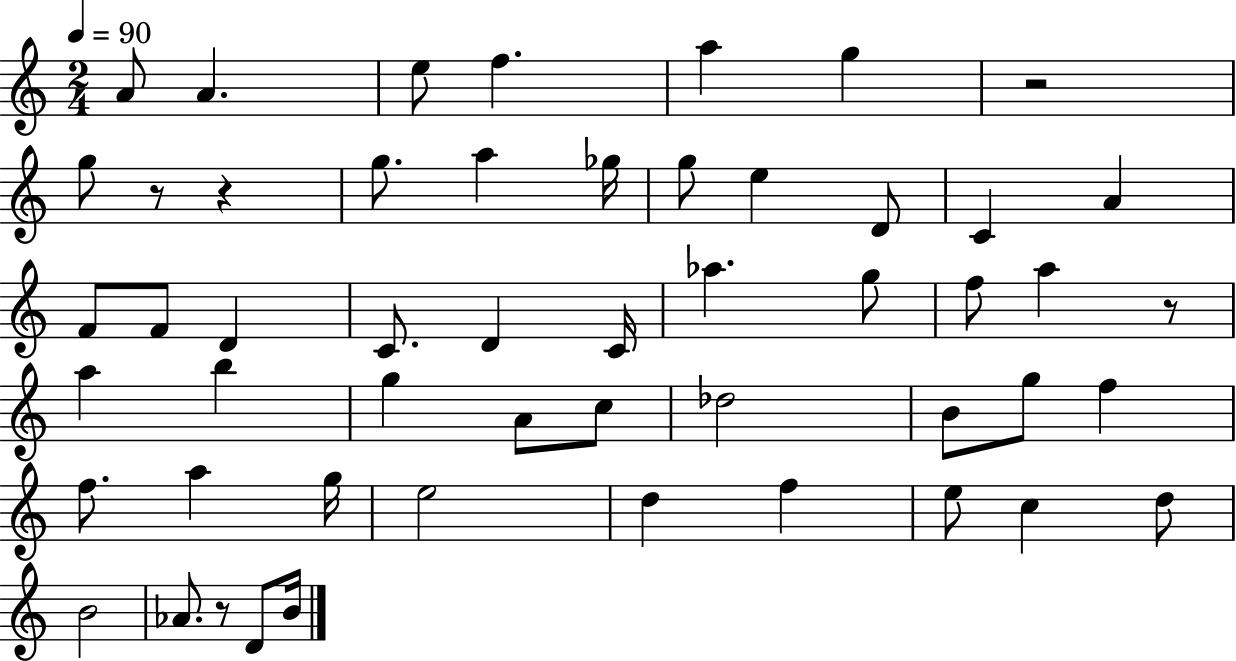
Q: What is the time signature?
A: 2/4